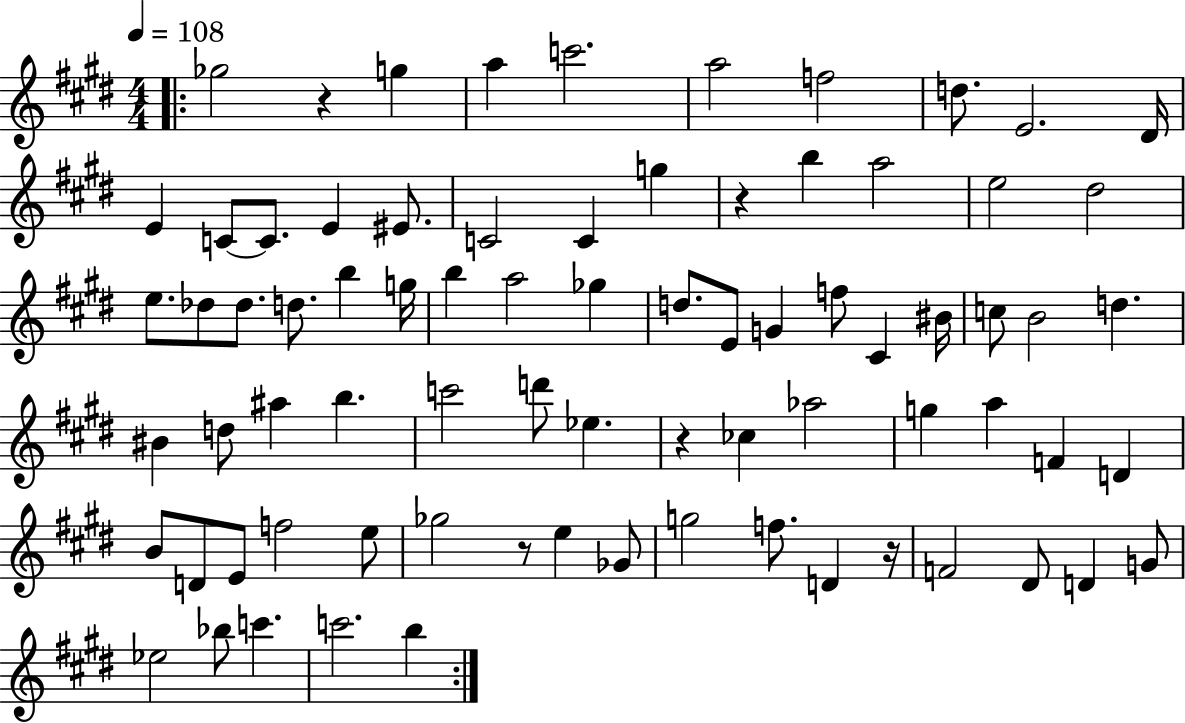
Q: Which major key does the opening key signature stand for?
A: E major